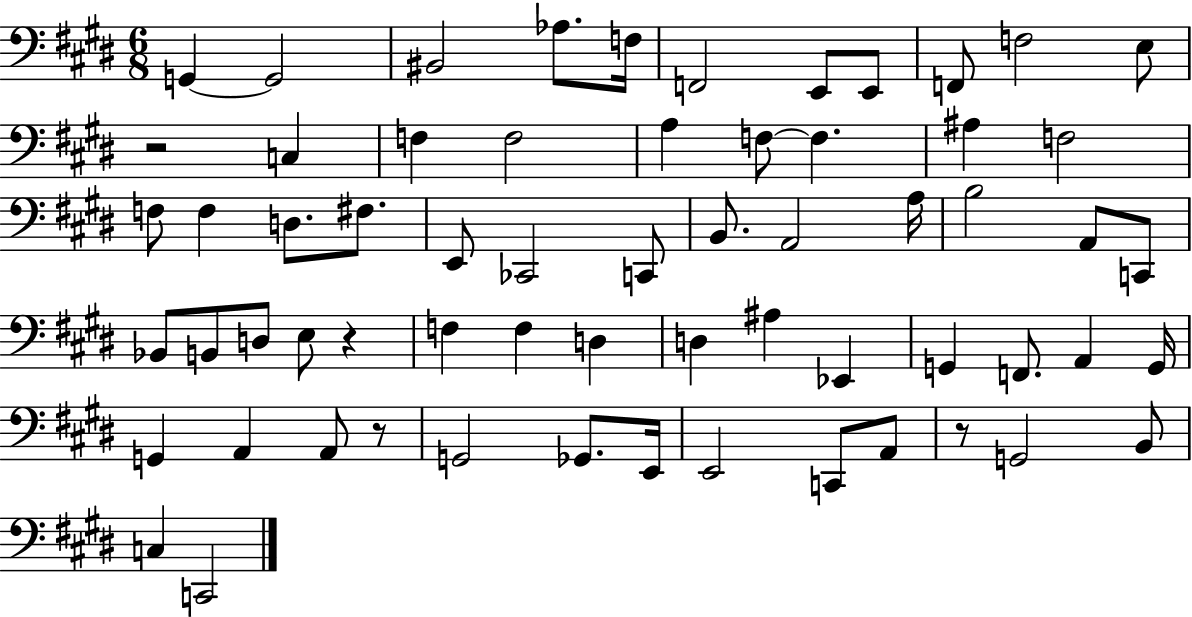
X:1
T:
M:6/8
L:1/8
K:E clef=bass
=G,,2- =G,,4 | ^B,,4 _A,3/2 =F,/2 | =F,,4 E,, E,, | =F,, =F,4 E, |
z4 =C,2 | =F,2 =F,4 | A,2 =F,- =F,3 | ^A,2 =F,4 |
=F, =F,2 =D,3/2 ^F,3/2 | E,, _C,,4 =C,, | B,,3/2 A,,4 A,/2 | B,4 A,, =C,, |
_B,, =B,, =D, E, z2 | =F,2 =F,2 =D,2 | =D,2 ^A,2 _E,,2 | =G,,2 =F,,3/2 A,,2 =G,,/2 |
=G,,2 A,,2 A,, z | =G,,4 _G,,3/2 E,,/2 | E,,4 =C,, A,, | z =G,,4 B,, |
=C,2 =C,,4 |]